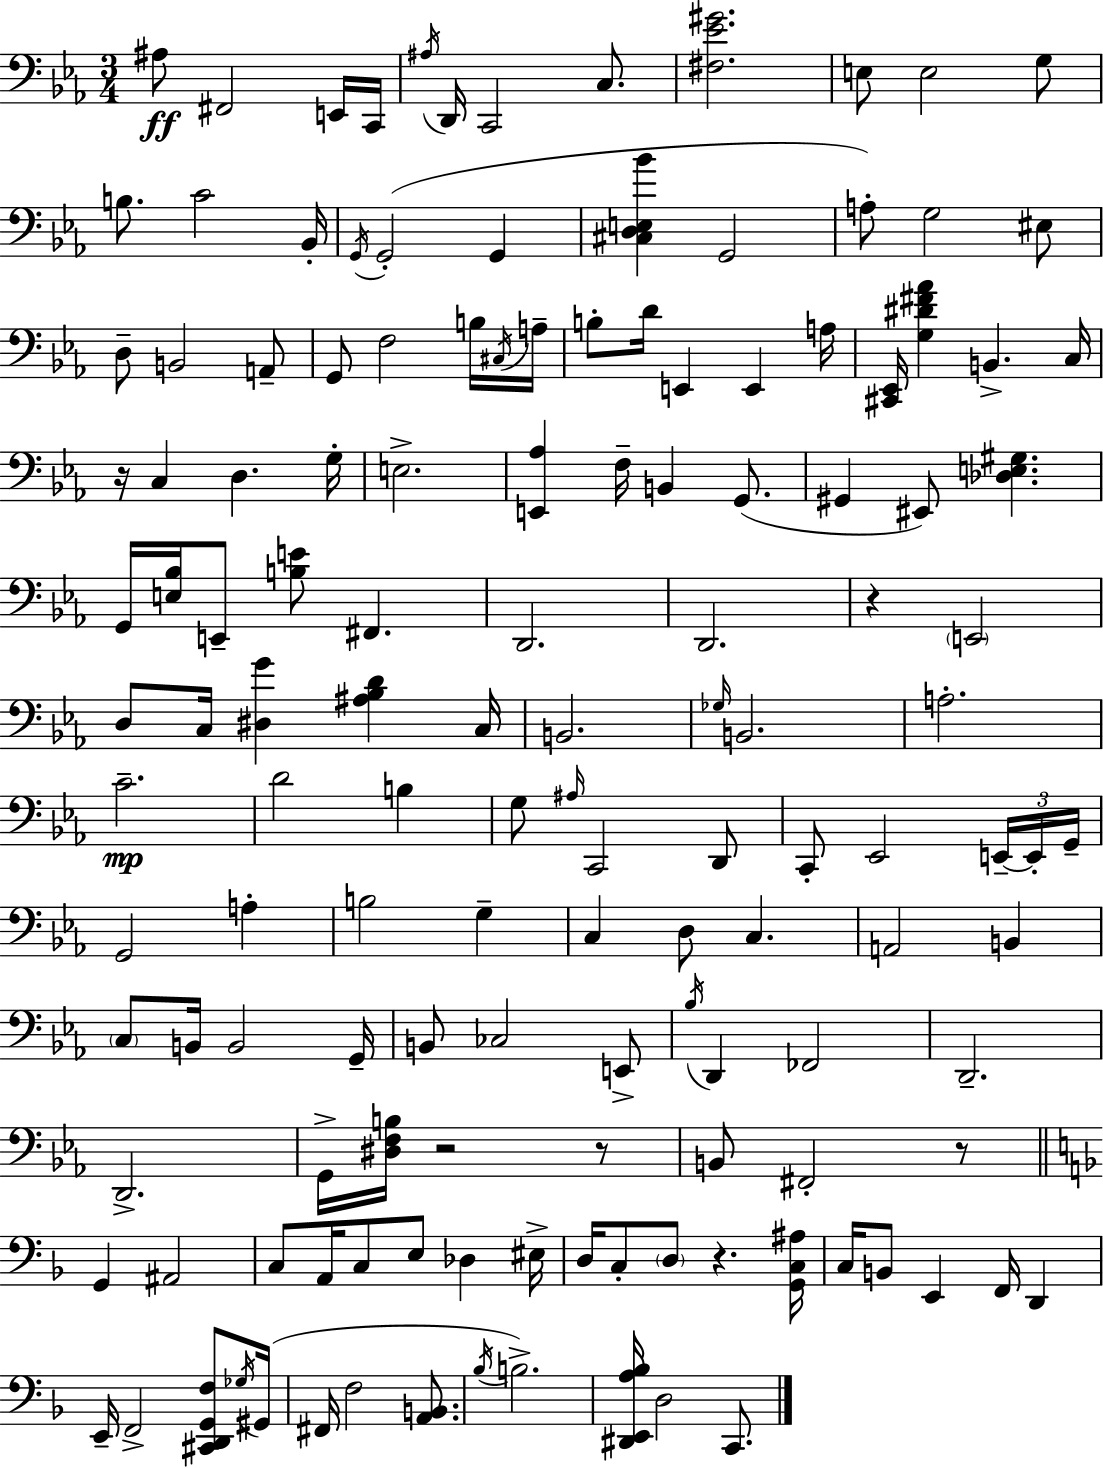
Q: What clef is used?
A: bass